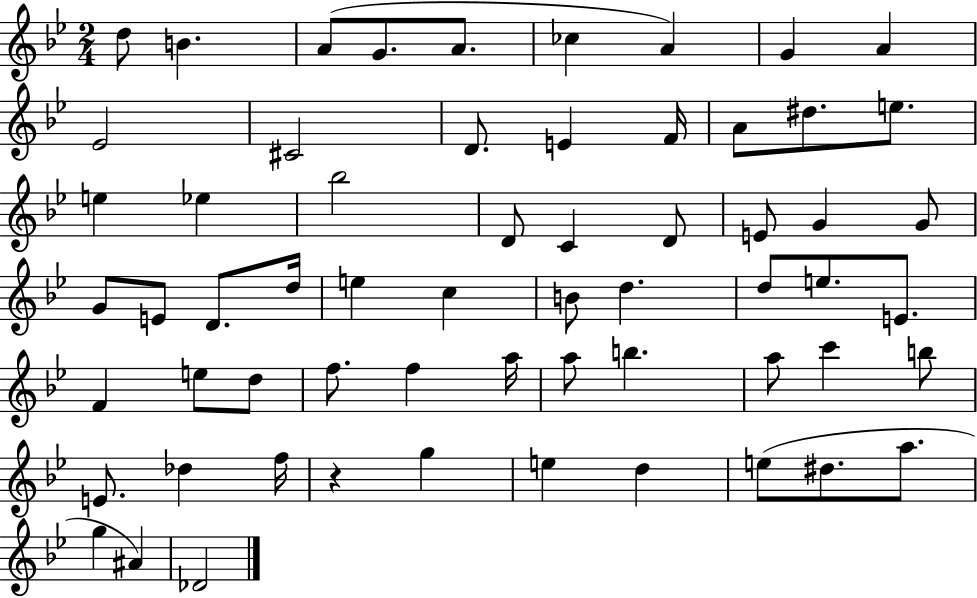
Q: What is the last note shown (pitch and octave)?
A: Db4